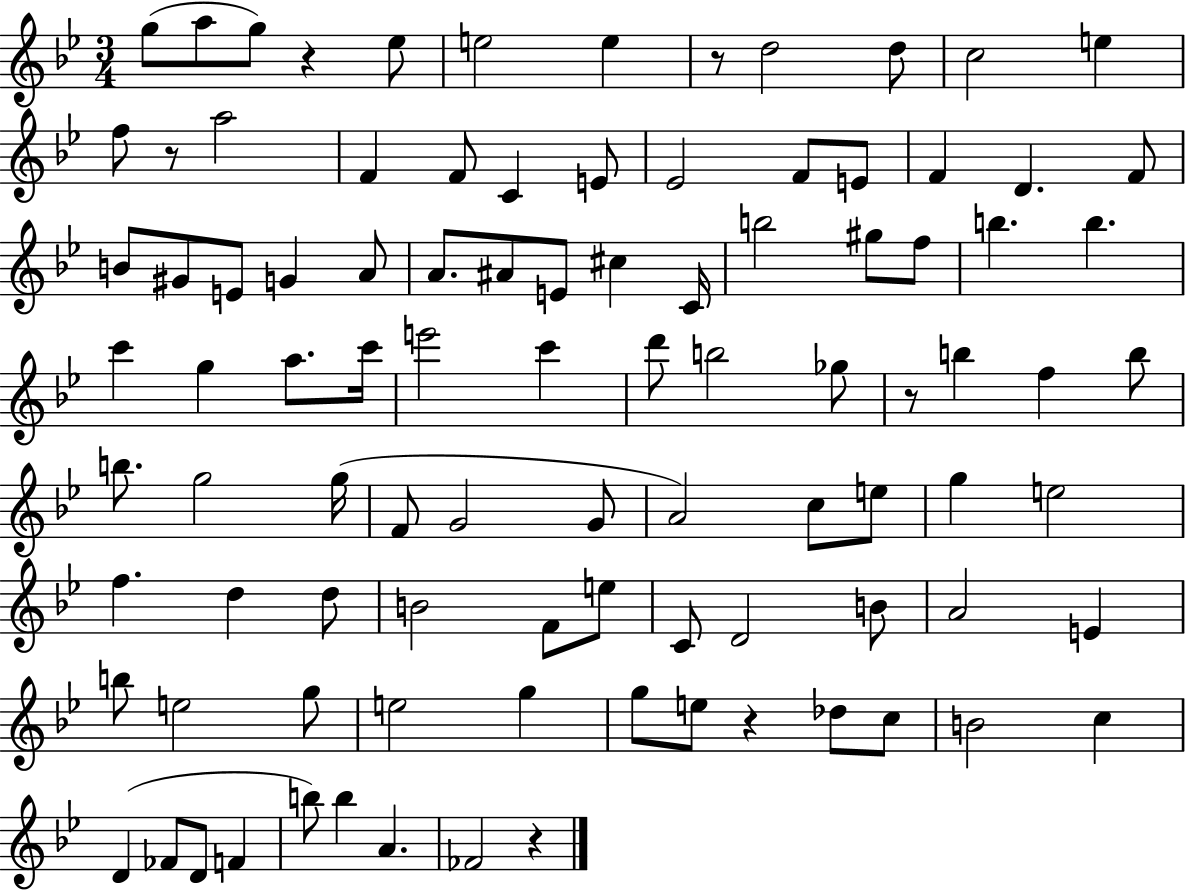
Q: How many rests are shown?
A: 6